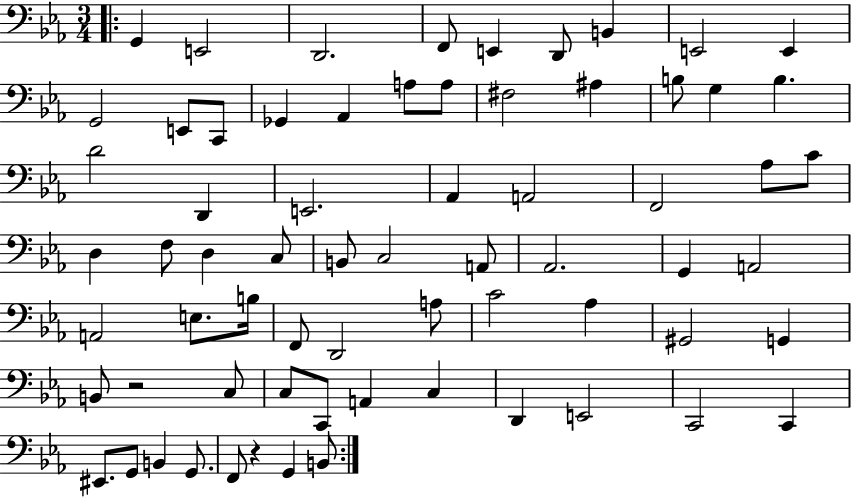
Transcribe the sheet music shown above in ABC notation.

X:1
T:
M:3/4
L:1/8
K:Eb clef=bass
|: G,,2 =E,,4 | D,,6 | F,, =E,,2 D,, =B,,2 | =E,,4 =E,,2 |
G,,4 =E,, C,, | _G,,2 A,,2 =A, =A, | ^F,4 ^A,2 | =B, G,2 =B,3 |
D4 D,,2 | =E,,6 | A,,2 =A,,4 | F,,4 A, C |
D,2 F, D,2 C, | =B,, C,4 =A,, | A,,6 | G,,2 =A,,4 |
=A,,4 =E,3/2 =B,/2 | F,, D,,4 =A, | C4 A,2 | ^G,,4 =G,,2 |
=B,, z4 C, | C, C,, =A,,2 C,2 | D,,2 =E,,4 | C,,4 C,,2 |
^E,,3/2 G,, =B,,2 G,,3/2 | F,, z2 G,,2 =B,, :|